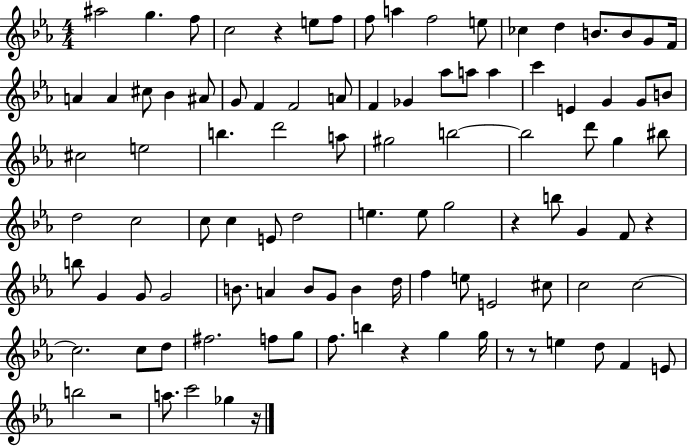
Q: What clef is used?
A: treble